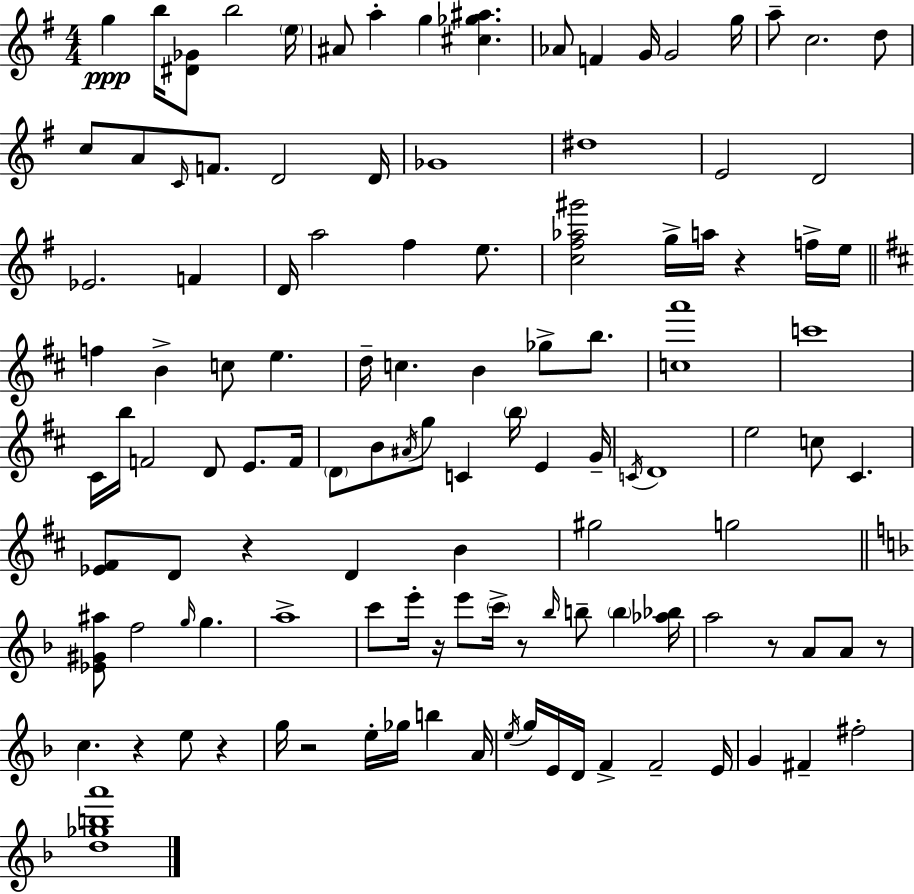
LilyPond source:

{
  \clef treble
  \numericTimeSignature
  \time 4/4
  \key e \minor
  g''4\ppp b''16 <dis' ges'>8 b''2 \parenthesize e''16 | ais'8 a''4-. g''4 <cis'' ges'' ais''>4. | aes'8 f'4 g'16 g'2 g''16 | a''8-- c''2. d''8 | \break c''8 a'8 \grace { c'16 } f'8. d'2 d'16 | ges'1 | dis''1 | e'2 d'2 | \break ees'2. f'4 | d'16 a''2 fis''4 e''8. | <c'' fis'' aes'' gis'''>2 g''16-> a''16 r4 f''16-> e''16 | \bar "||" \break \key d \major f''4 b'4-> c''8 e''4. | d''16-- c''4. b'4 ges''8-> b''8. | <c'' a'''>1 | c'''1 | \break cis'16 b''16 f'2 d'8 e'8. f'16 | \parenthesize d'8 b'8 \acciaccatura { ais'16 } g''8 c'4 \parenthesize b''16 e'4 g'16-- | \acciaccatura { c'16 } d'1 | e''2 c''8 cis'4. | \break <ees' fis'>8 d'8 r4 d'4 b'4 | gis''2 g''2 | \bar "||" \break \key f \major <ees' gis' ais''>8 f''2 \grace { g''16 } g''4. | a''1-> | c'''8 e'''16-. r16 e'''8 \parenthesize c'''16-> r8 \grace { bes''16 } b''8-- \parenthesize b''4 <aes'' bes''>16 | a''2 r8 a'8 a'8 r8 | \break c''4. r4 e''8 r4 | g''16 r2 e''16-. ges''16 b''4 a'16 | \acciaccatura { e''16 } g''16 e'16 d'16 f'4-> f'2-- e'16 | g'4 fis'4-- fis''2-. | \break <d'' ges'' b'' a'''>1 | \bar "|."
}